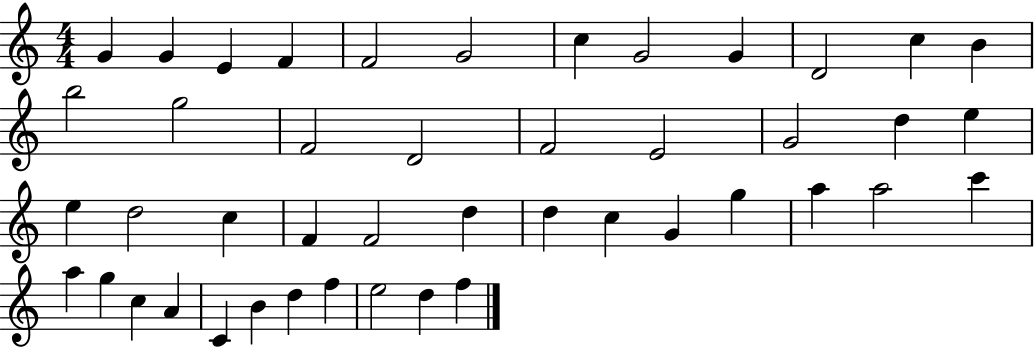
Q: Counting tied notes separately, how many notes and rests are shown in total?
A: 45